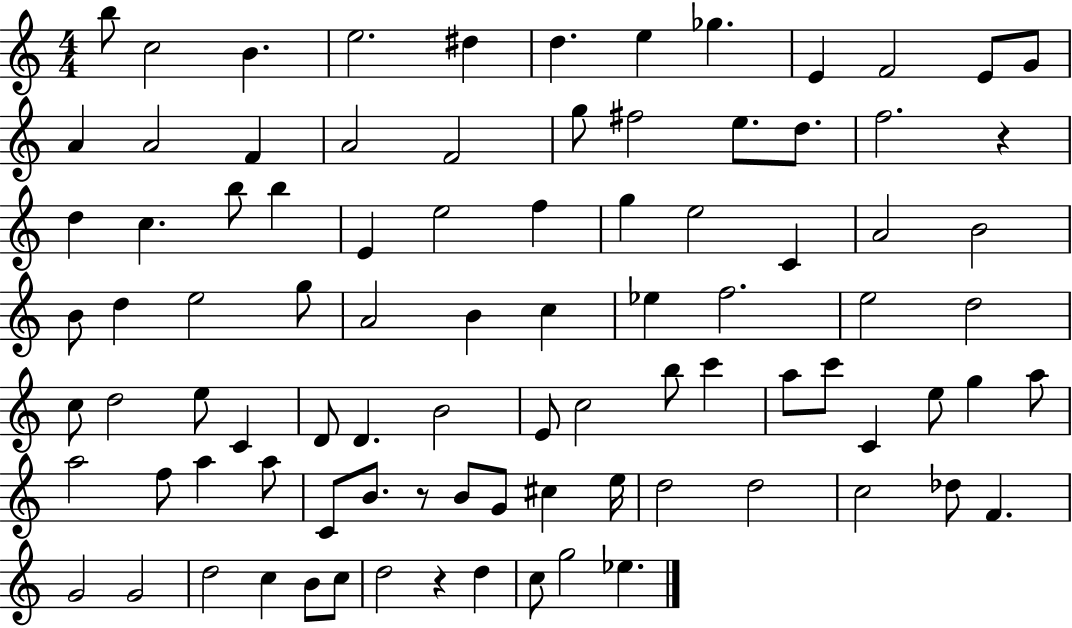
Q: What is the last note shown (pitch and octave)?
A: Eb5